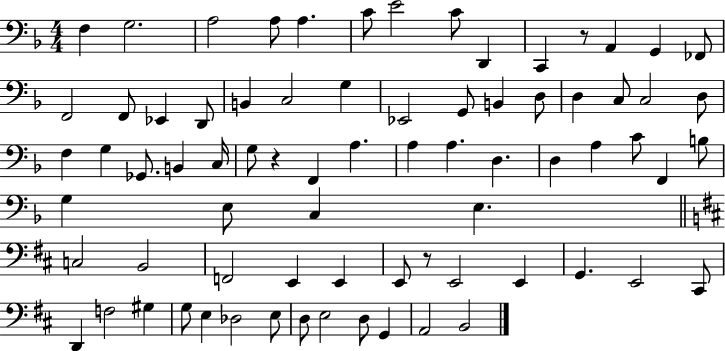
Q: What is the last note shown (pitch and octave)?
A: B2